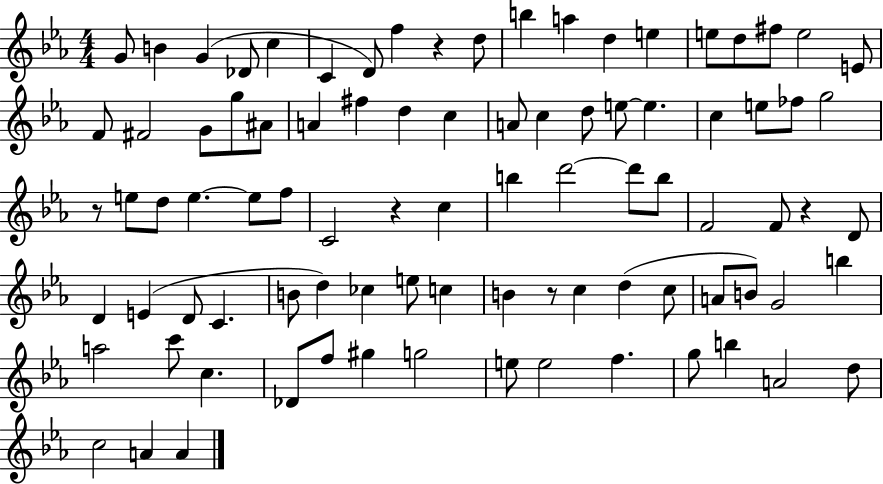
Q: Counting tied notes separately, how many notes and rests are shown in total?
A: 89